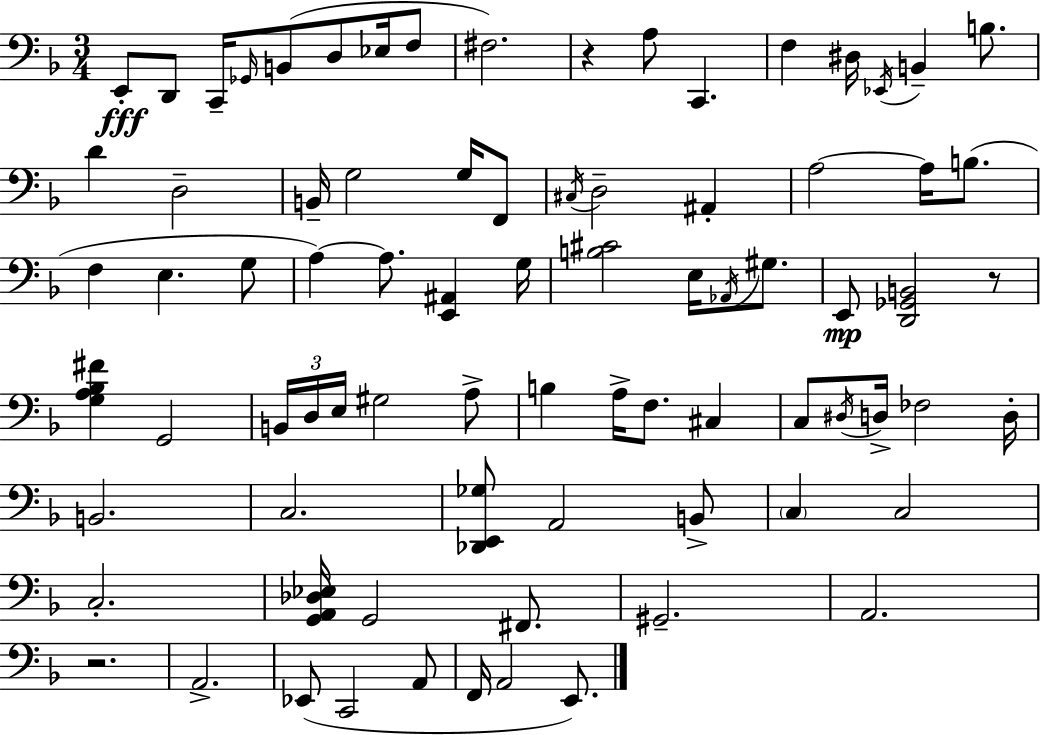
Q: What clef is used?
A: bass